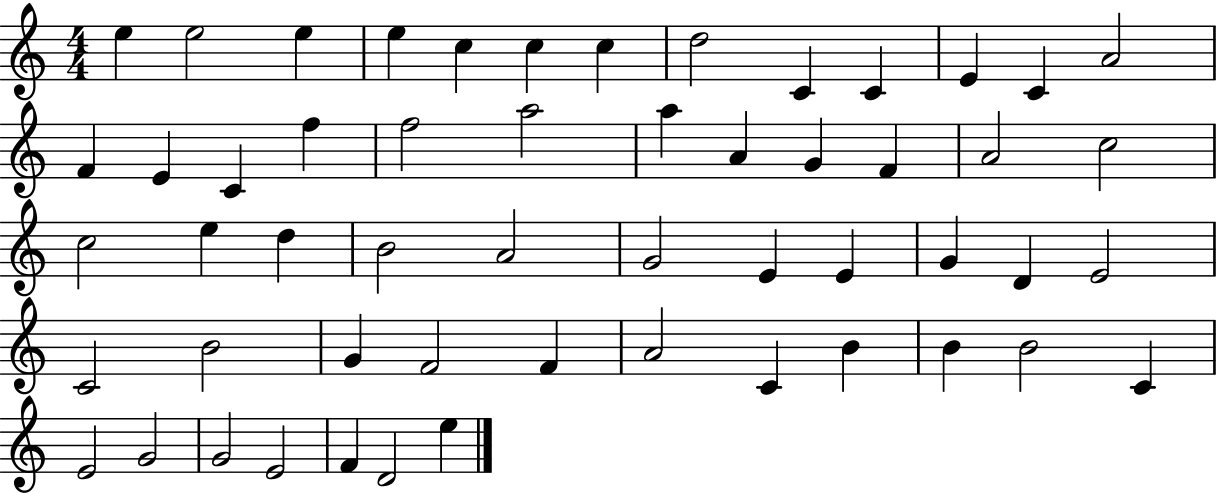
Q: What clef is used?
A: treble